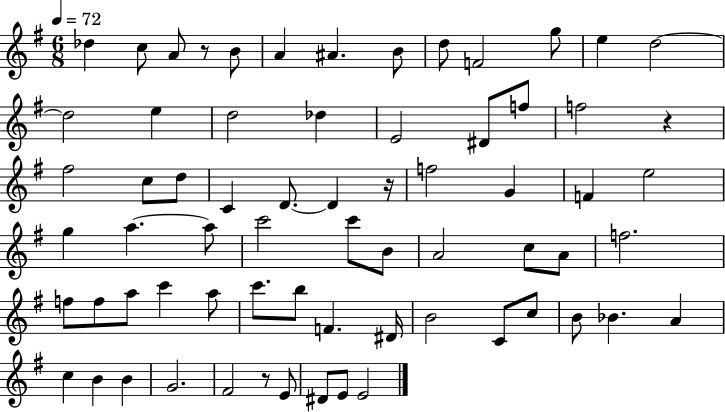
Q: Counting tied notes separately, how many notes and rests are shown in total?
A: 68